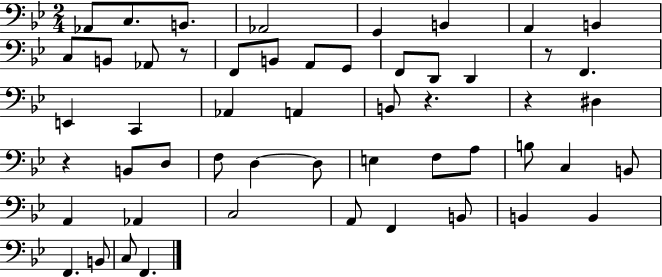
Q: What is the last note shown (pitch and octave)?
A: F2